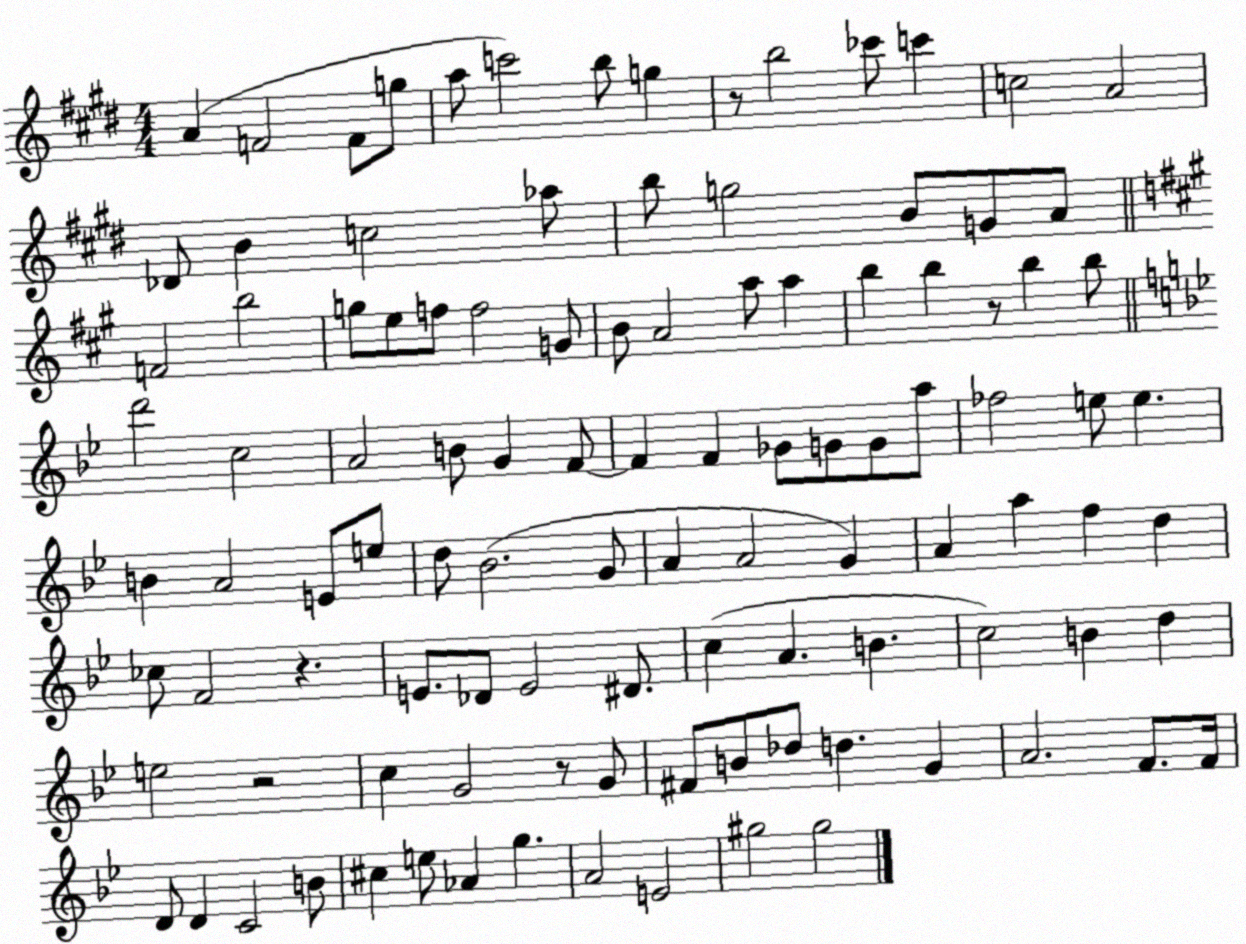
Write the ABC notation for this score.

X:1
T:
M:4/4
L:1/8
K:E
(A2 =F4 =F =g | a =c'4) b =g2 | z b4 _c' =c'2 | =c4 A4 |
_D B2 =c4 _a | b =g4 B =G A ||
K:A
=F4 b4 | =g e =f =f4 =G | B A4 a a2 | b2 b2 z b2 b ||
K:Bb
d'4 c4 | A4 =B G2 F- | F2 F2 _G =G =G a | _f4 =e =e3 |
=B2 A4 =E =e | d (B6 G | A2 A4 G2) | A2 a2 f2 d2 |
_c F4 z3 | =E3/2 _D =E4 ^D3/2 | (c2 A3 =B3 | c4) =B2 d2 |
=e4 z4 | c2 G4 z G | ^F =B _d =d3 G2 | A6 F3/2 F/2 |
D D2 C4 =B | ^c2 =e _A2 g3 | A4 =E4 | ^g4 ^g4 |]